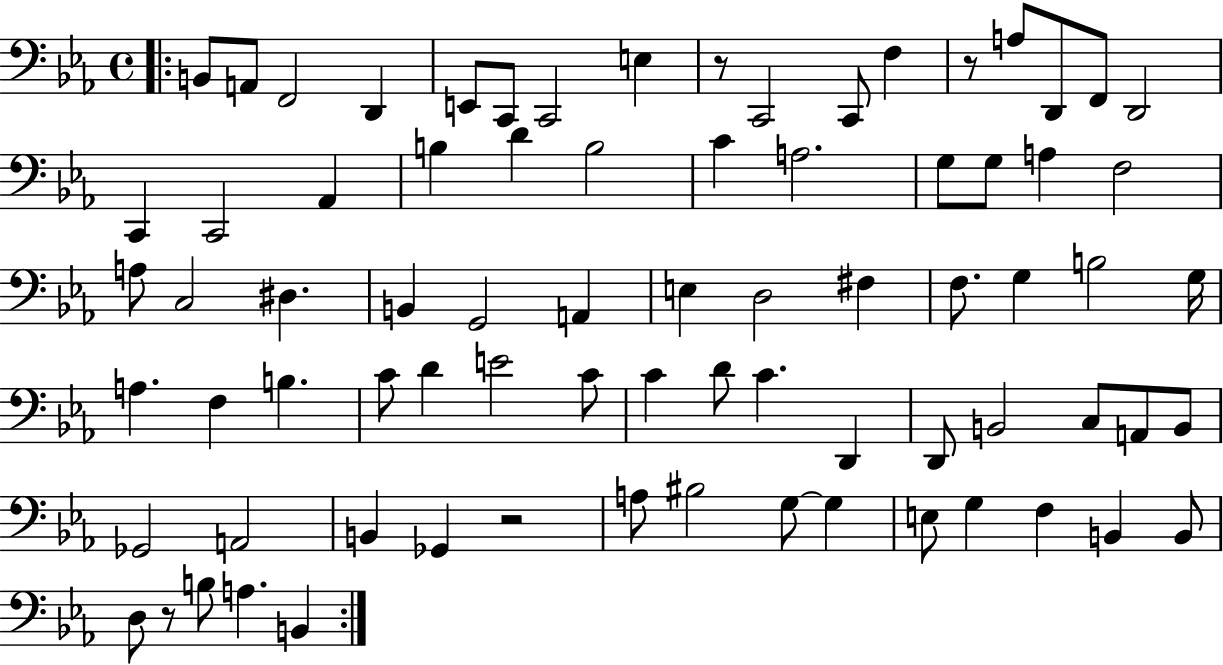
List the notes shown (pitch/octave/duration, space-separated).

B2/e A2/e F2/h D2/q E2/e C2/e C2/h E3/q R/e C2/h C2/e F3/q R/e A3/e D2/e F2/e D2/h C2/q C2/h Ab2/q B3/q D4/q B3/h C4/q A3/h. G3/e G3/e A3/q F3/h A3/e C3/h D#3/q. B2/q G2/h A2/q E3/q D3/h F#3/q F3/e. G3/q B3/h G3/s A3/q. F3/q B3/q. C4/e D4/q E4/h C4/e C4/q D4/e C4/q. D2/q D2/e B2/h C3/e A2/e B2/e Gb2/h A2/h B2/q Gb2/q R/h A3/e B#3/h G3/e G3/q E3/e G3/q F3/q B2/q B2/e D3/e R/e B3/e A3/q. B2/q